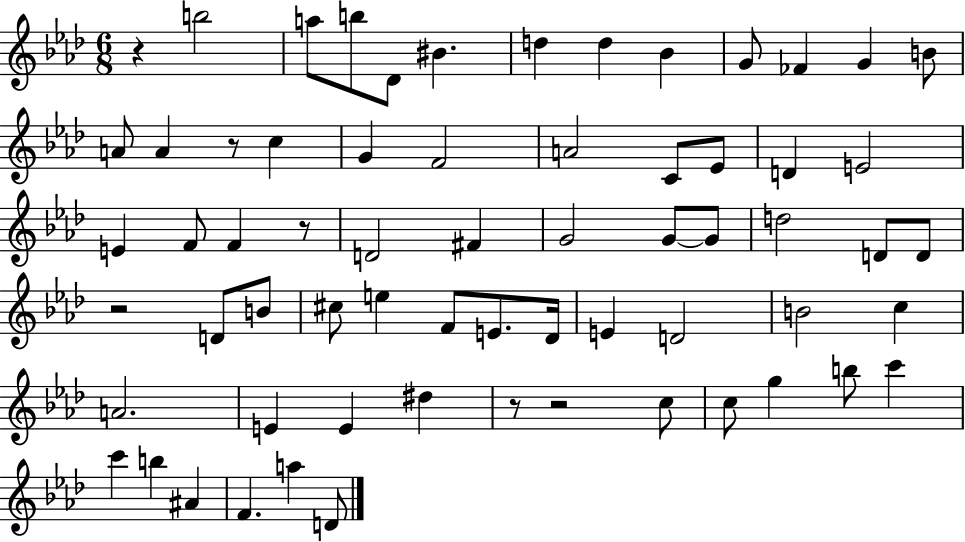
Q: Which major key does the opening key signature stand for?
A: Ab major